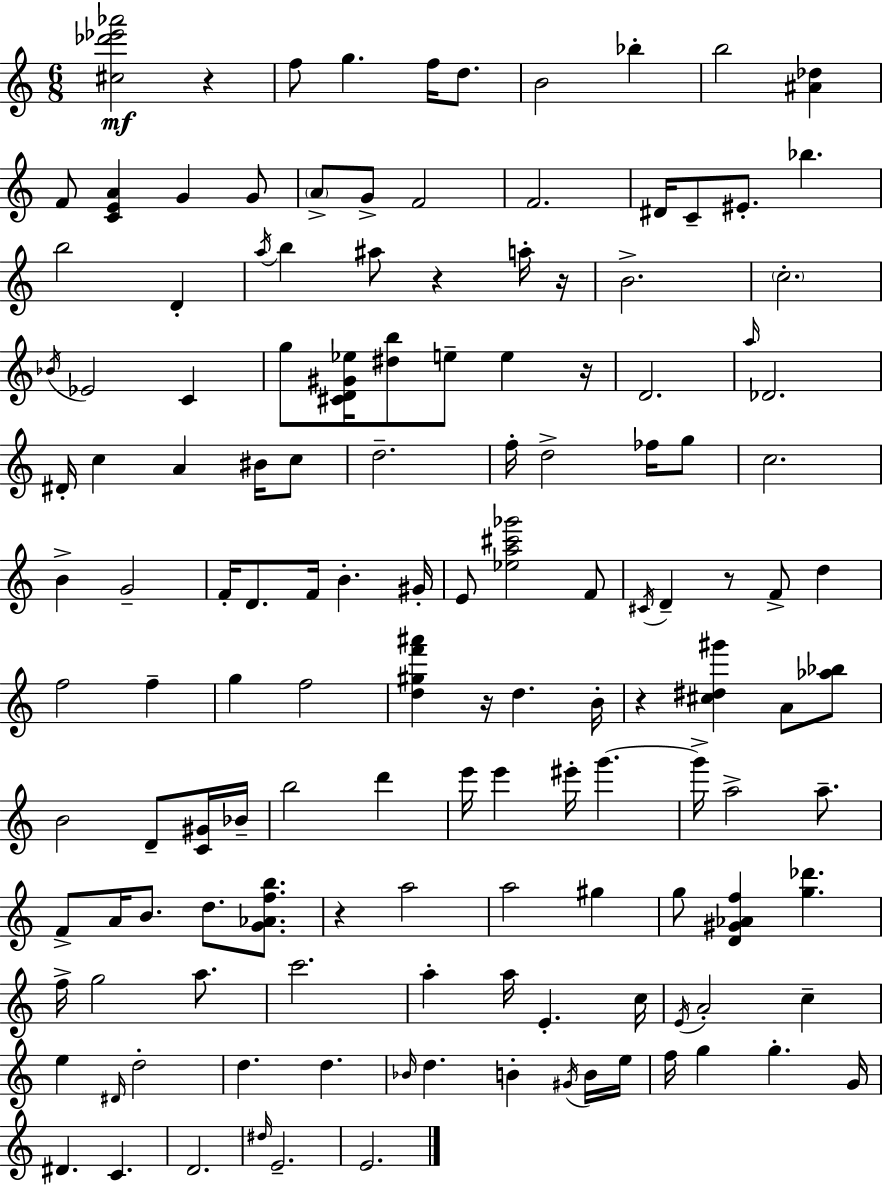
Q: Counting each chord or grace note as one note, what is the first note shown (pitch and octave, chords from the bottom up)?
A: [C#5,Db6,Eb6,Ab6]